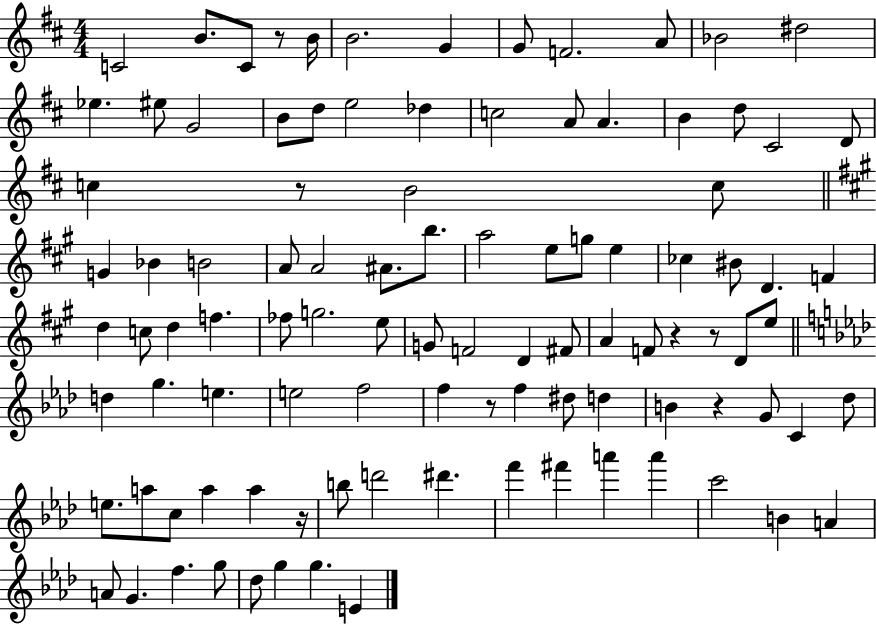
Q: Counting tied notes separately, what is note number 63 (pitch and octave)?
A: F5